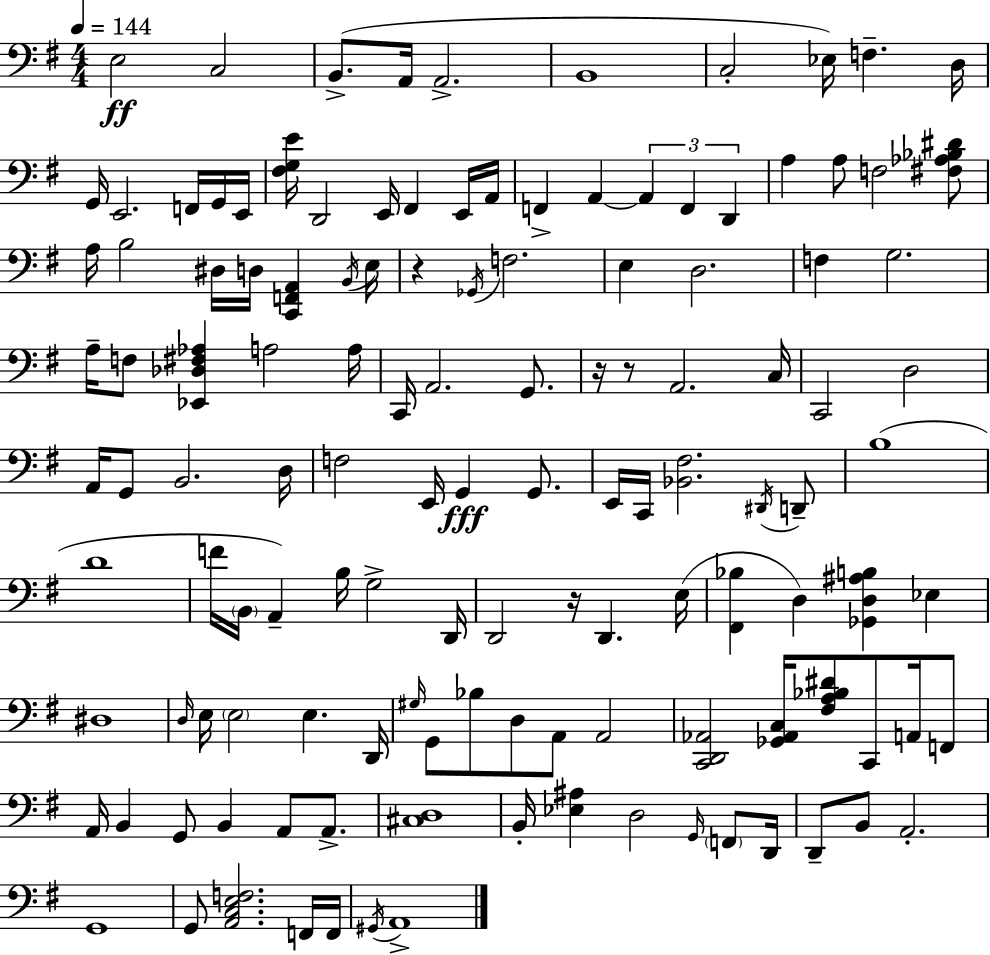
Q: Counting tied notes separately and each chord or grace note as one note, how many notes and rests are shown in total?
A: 128